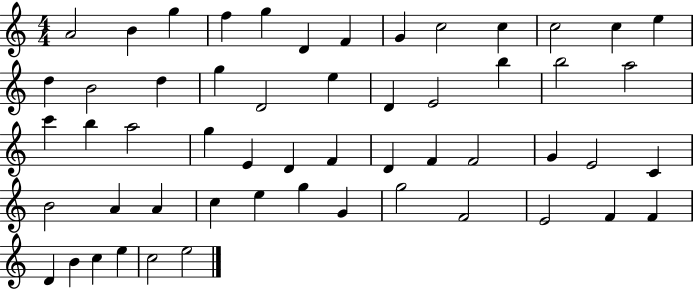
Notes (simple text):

A4/h B4/q G5/q F5/q G5/q D4/q F4/q G4/q C5/h C5/q C5/h C5/q E5/q D5/q B4/h D5/q G5/q D4/h E5/q D4/q E4/h B5/q B5/h A5/h C6/q B5/q A5/h G5/q E4/q D4/q F4/q D4/q F4/q F4/h G4/q E4/h C4/q B4/h A4/q A4/q C5/q E5/q G5/q G4/q G5/h F4/h E4/h F4/q F4/q D4/q B4/q C5/q E5/q C5/h E5/h